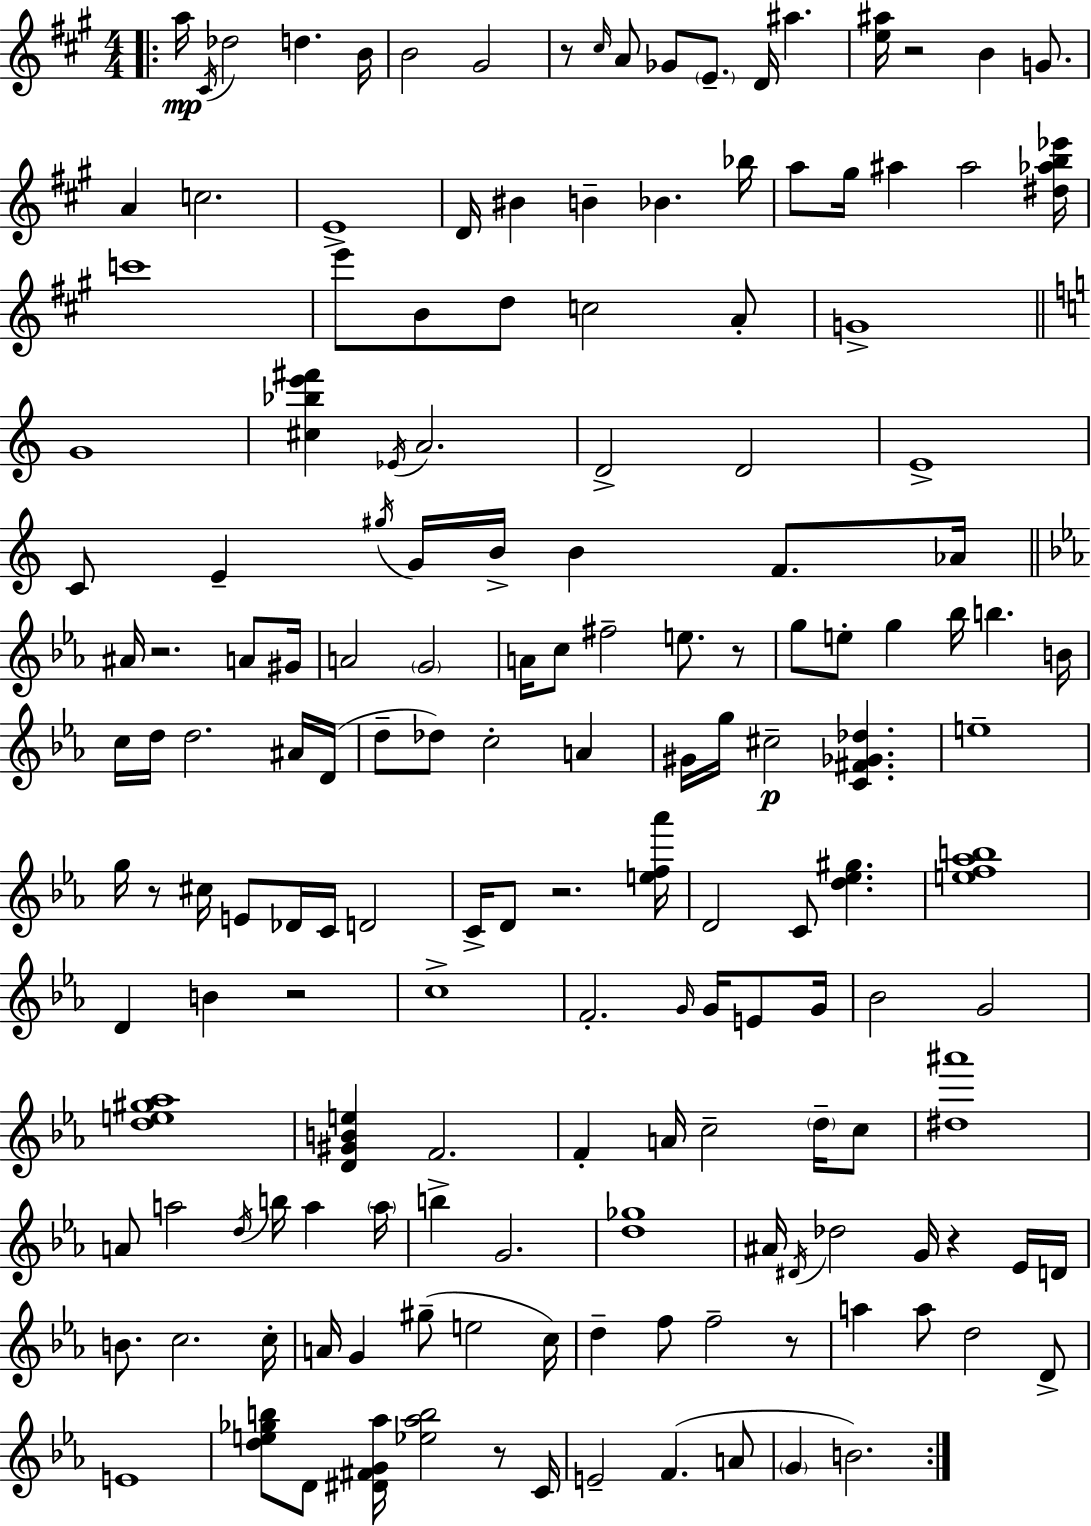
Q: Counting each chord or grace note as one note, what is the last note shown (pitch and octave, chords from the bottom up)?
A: B4